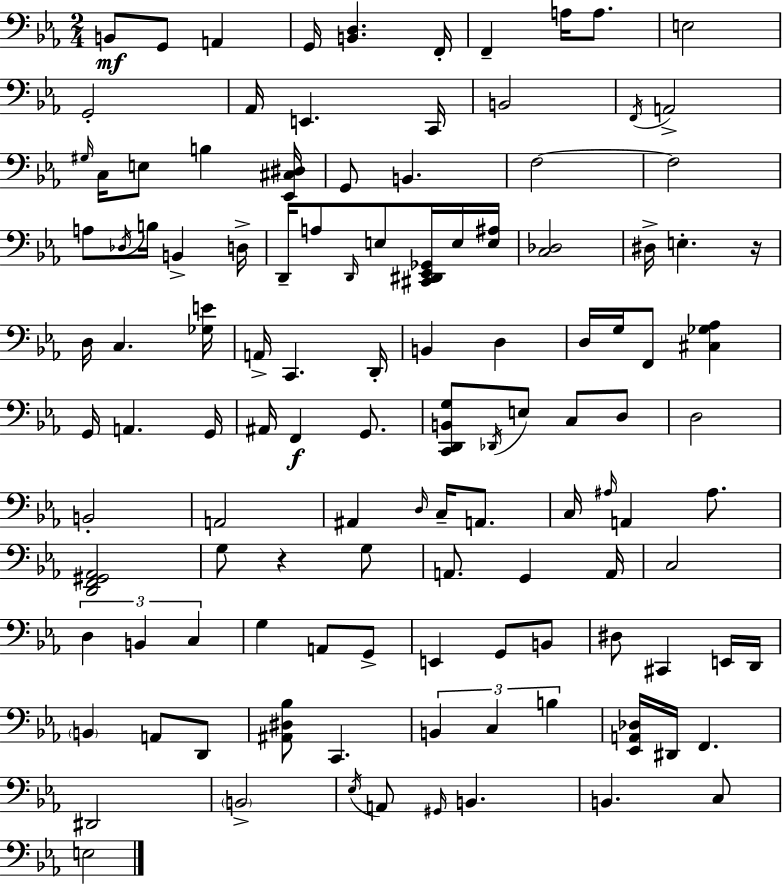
X:1
T:
M:2/4
L:1/8
K:Eb clef=bass
!mf!=B,, G,, =A,,2 | G,,/2 [=B,,D,]3 .F,,/2 | !tenuto!F,,2 =A,/2 =A,3/2 | =E,4 |
.G,,4 | A,,/2 =E,,3 C,,/2 | =B,,4 | {/F,,/2} !accent!=A,,4 |
{^G,/2} C,/2 =E, =B,2 [_E,,^C,^D,]/2 | G,, =B,,3 | F,4- | F,4 |
=A, {/_D,/2} =B,/2 !accent!=B,,2 !accent!=D,/2 | !tenuto!D,,/2 =A, {D,,/2} =E, [^C,,^D,,_E,,_G,,]/2 =E,/2 [=E,^A,]/2 | [C,_D,]4 | !accent!^D,/2 .=E,3 z/2 |
D,/2 C,3 [_G,=E]/2 | !accent!=A,,/2 C,,3 .D,,/2 | =B,,2 D,2 | D,/2 G,/2 F,, [^C,_G,A,]2 |
G,,/2 =A,,3 G,,/2 | ^A,,/2 !f!F,,2 G,,3/2 | [C,,D,,=B,,G,] {/_D,,/2} =E, C, =D, | D,4 |
.=B,,4 | =A,,4 | ^A,,2 {D,/2} !tenuto!C,/2 =A,,3/2 | C,/2 {^A,/2} =A,,2 ^A,3/2 |
[D,,F,,^G,,A,,]4 | G, z2 G, | =A,,3/2 G,,2 =A,,/2 | C,4 |
(3D,2 =B,,2 C,2 | G,2 =A,, !accent!G,, | =E,,2 G,, =B,, | ^D, ^C,,2 =E,,/2 =D,,/2 |
=B,,2 =A,, D,, | [^A,,^D,B,] C,,3 | (3=B,,2 C,2 =B,2 | [E,,=A,,_D,]/2 ^D,,/2 F,,3 |
^D,,4 | !accent!=B,,4 | {/E,/2} =A,, {^G,,/2} =B,,3 | =B,,3 C, |
=E,4 |]